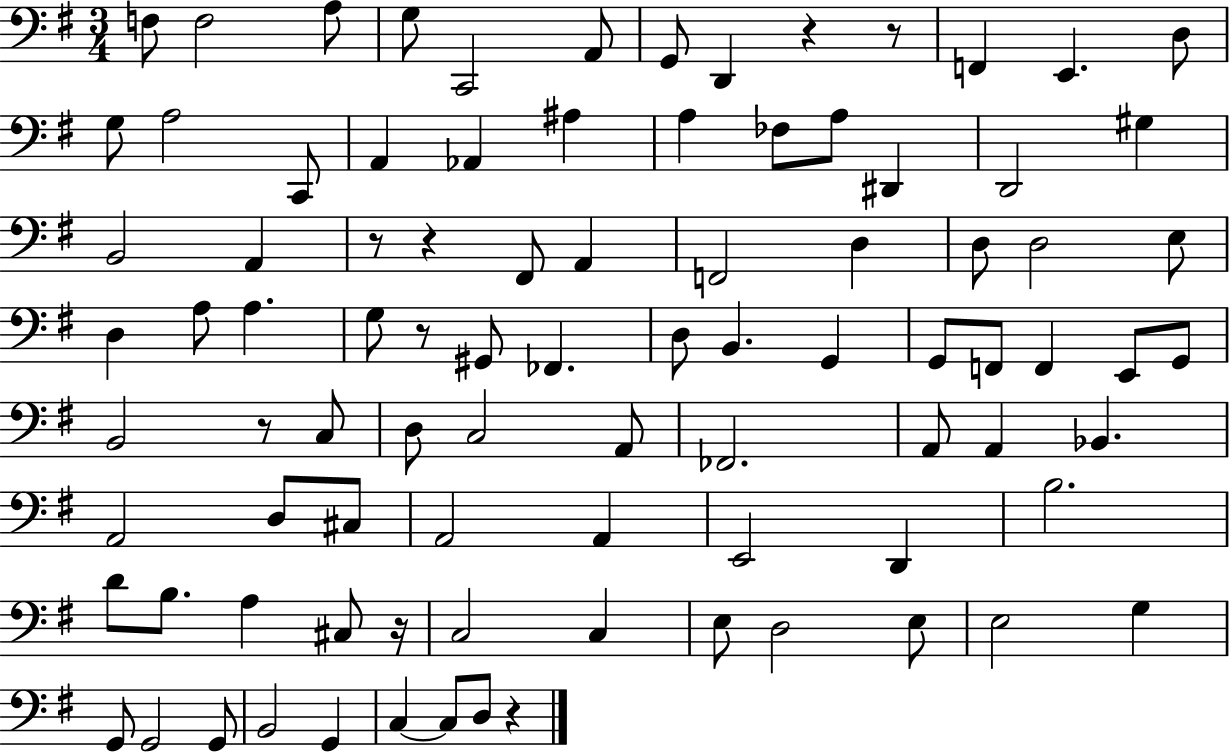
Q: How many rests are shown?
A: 8